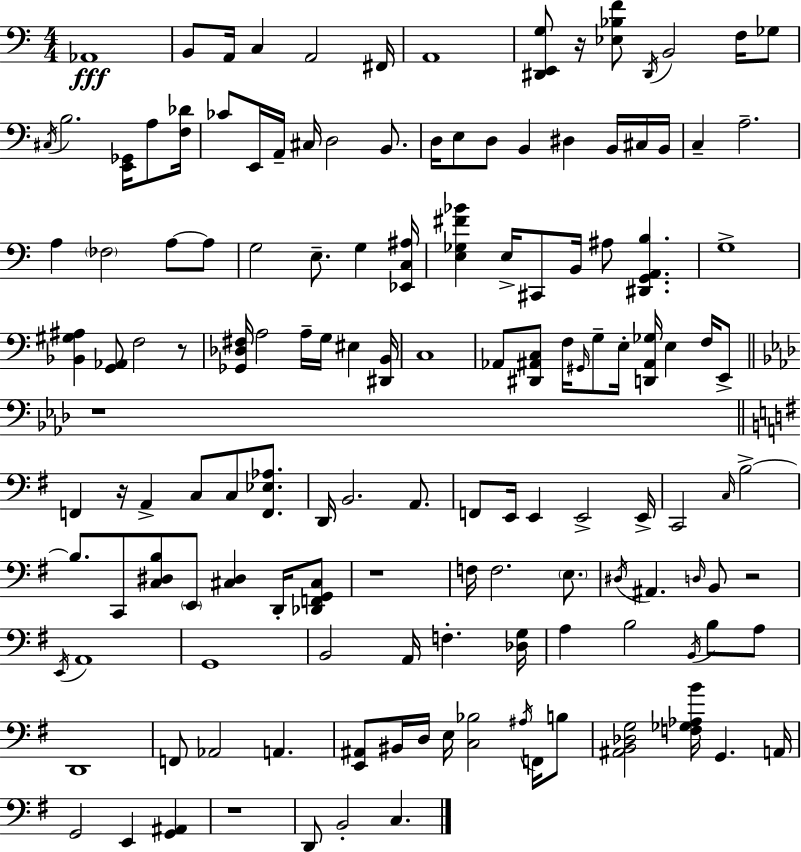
Ab2/w B2/e A2/s C3/q A2/h F#2/s A2/w [D#2,E2,G3]/e R/s [Eb3,Bb3,F4]/e {D#2/s} B2/h F3/s Gb3/e {C#3/s} B3/h. [E2,Gb2]/s A3/e [F3,Db4]/s Cb4/e E2/s A2/s C#3/s D3/h B2/e. D3/s E3/e D3/e B2/q D#3/q B2/s C#3/s B2/s C3/q A3/h. A3/q Fb3/h A3/e A3/e G3/h E3/e. G3/q [Eb2,C3,A#3]/s [E3,Gb3,F#4,Bb4]/q E3/s C#2/e B2/s A#3/e [D#2,G2,A2,B3]/q. G3/w [Bb2,G#3,A#3]/q [G2,Ab2]/e F3/h R/e [Gb2,Db3,F#3]/s A3/h A3/s G3/s E#3/q [D#2,B2]/s C3/w Ab2/e [D#2,A#2,C3]/e F3/s {G#2/s} G3/e E3/s [D2,A#2,Gb3]/s E3/q F3/s E2/e R/w F2/q R/s A2/q C3/e C3/e [F2,Eb3,Ab3]/e. D2/s B2/h. A2/e. F2/e E2/s E2/q E2/h E2/s C2/h {C3/s} B3/h B3/e. C2/e [C3,D#3,B3]/e E2/e [C#3,D#3]/q D2/s [Db2,F2,G2,C#3]/e R/w F3/s F3/h. E3/e. {D#3/s} A#2/q. {D3/s} B2/e R/h {E2/s} A2/w G2/w B2/h A2/s F3/q. [Db3,G3]/s A3/q B3/h {B2/s} B3/e A3/e D2/w F2/e Ab2/h A2/q. [E2,A#2]/e B#2/s D3/s E3/s [C3,Bb3]/h {A#3/s} F2/s B3/e [A#2,B2,Db3,G3]/h [F3,Gb3,Ab3,B4]/s G2/q. A2/s G2/h E2/q [G2,A#2]/q R/w D2/e B2/h C3/q.